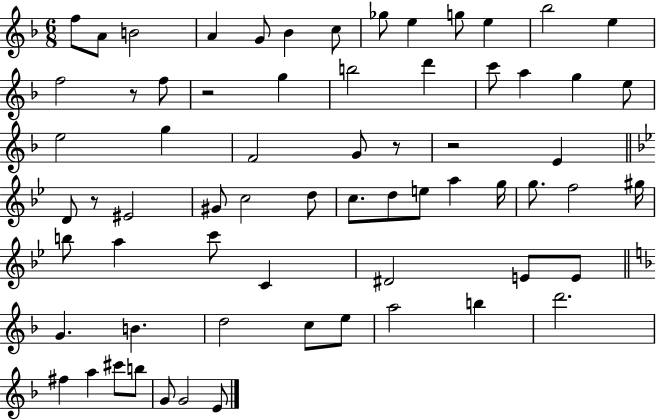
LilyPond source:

{
  \clef treble
  \numericTimeSignature
  \time 6/8
  \key f \major
  f''8 a'8 b'2 | a'4 g'8 bes'4 c''8 | ges''8 e''4 g''8 e''4 | bes''2 e''4 | \break f''2 r8 f''8 | r2 g''4 | b''2 d'''4 | c'''8 a''4 g''4 e''8 | \break e''2 g''4 | f'2 g'8 r8 | r2 e'4 | \bar "||" \break \key bes \major d'8 r8 eis'2 | gis'8 c''2 d''8 | c''8. d''8 e''8 a''4 g''16 | g''8. f''2 gis''16 | \break b''8 a''4 c'''8 c'4 | dis'2 e'8 e'8 | \bar "||" \break \key f \major g'4. b'4. | d''2 c''8 e''8 | a''2 b''4 | d'''2. | \break fis''4 a''4 cis'''8 b''8 | g'8 g'2 e'8 | \bar "|."
}